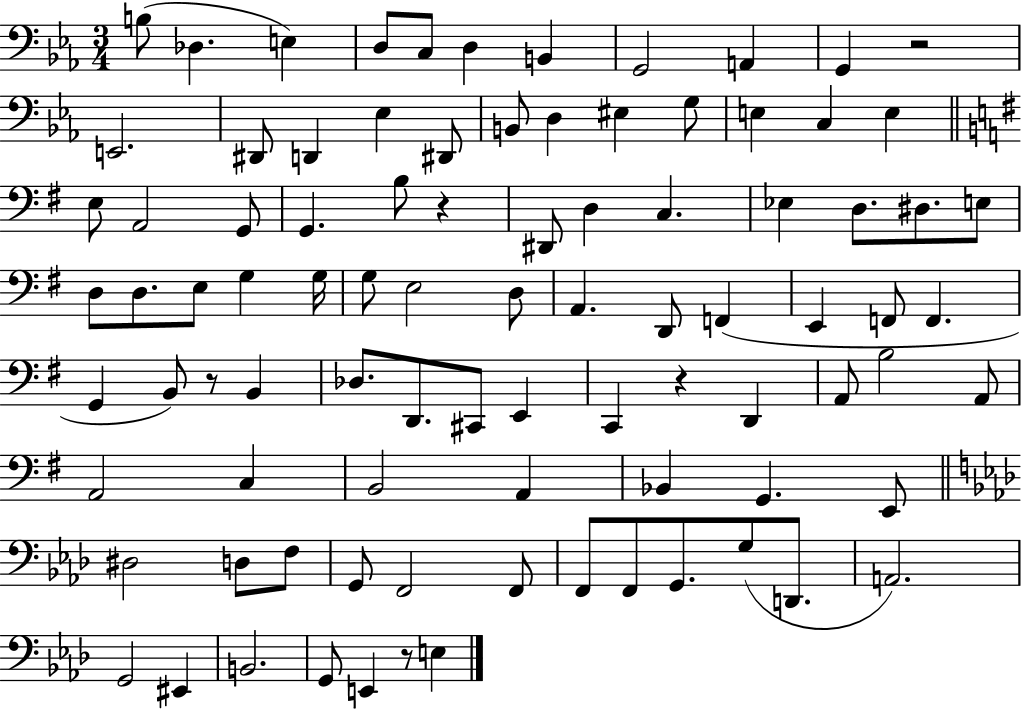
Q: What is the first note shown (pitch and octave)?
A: B3